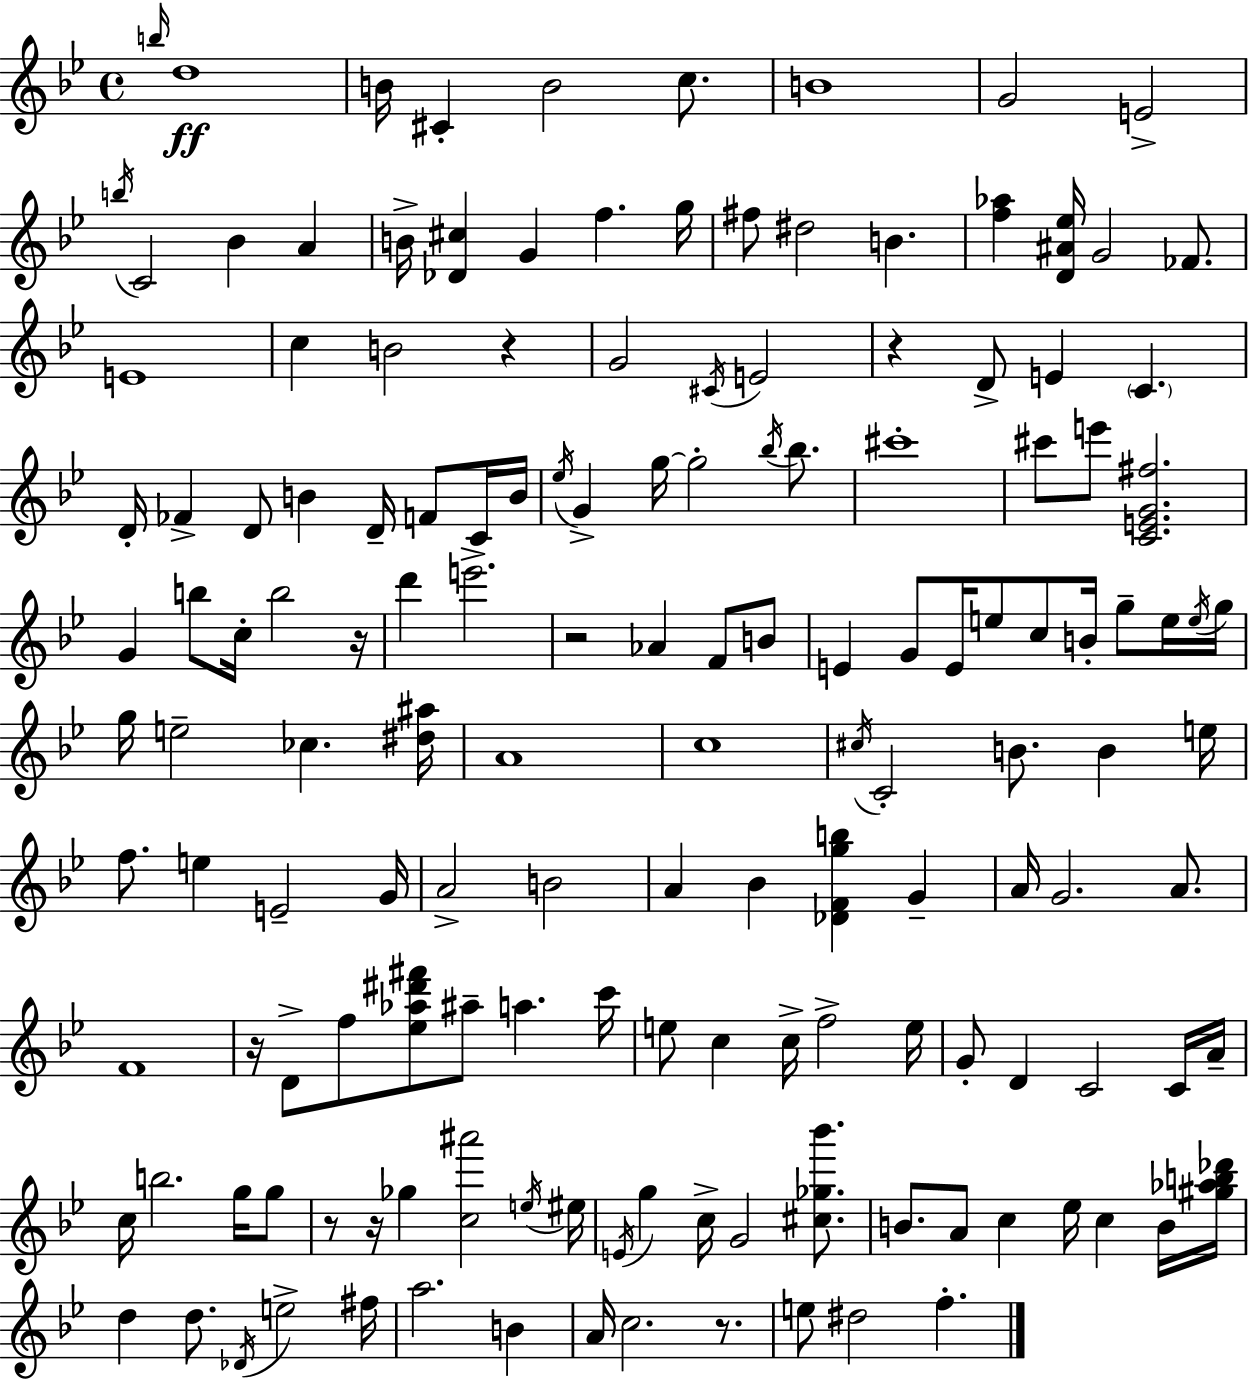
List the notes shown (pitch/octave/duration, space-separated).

{B5/s} D5/w B4/s C#4/q B4/h C5/e. B4/w G4/h E4/h {B5/s} C4/h Bb4/q A4/q B4/s [Db4,C#5]/q G4/q F5/q. G5/s F#5/e D#5/h B4/q. [F5,Ab5]/q [D4,A#4,Eb5]/s G4/h Fb4/e. E4/w C5/q B4/h R/q G4/h {C#4/s} E4/h R/q D4/e E4/q C4/q. D4/s Fb4/q D4/e B4/q D4/s F4/e C4/s B4/s {Eb5/s} G4/q G5/s G5/h {Bb5/s} Bb5/e. C#6/w C#6/e E6/e [C4,E4,G4,F#5]/h. G4/q B5/e C5/s B5/h R/s D6/q E6/h. R/h Ab4/q F4/e B4/e E4/q G4/e E4/s E5/e C5/e B4/s G5/e E5/s {E5/s} G5/s G5/s E5/h Cb5/q. [D#5,A#5]/s A4/w C5/w {C#5/s} C4/h B4/e. B4/q E5/s F5/e. E5/q E4/h G4/s A4/h B4/h A4/q Bb4/q [Db4,F4,G5,B5]/q G4/q A4/s G4/h. A4/e. F4/w R/s D4/e F5/e [Eb5,Ab5,D#6,F#6]/e A#5/e A5/q. C6/s E5/e C5/q C5/s F5/h E5/s G4/e D4/q C4/h C4/s A4/s C5/s B5/h. G5/s G5/e R/e R/s Gb5/q [C5,A#6]/h {E5/s} E#5/s {E4/s} G5/q C5/s G4/h [C#5,Gb5,Bb6]/e. B4/e. A4/e C5/q Eb5/s C5/q B4/s [G#5,Ab5,B5,Db6]/s D5/q D5/e. {Db4/s} E5/h F#5/s A5/h. B4/q A4/s C5/h. R/e. E5/e D#5/h F5/q.